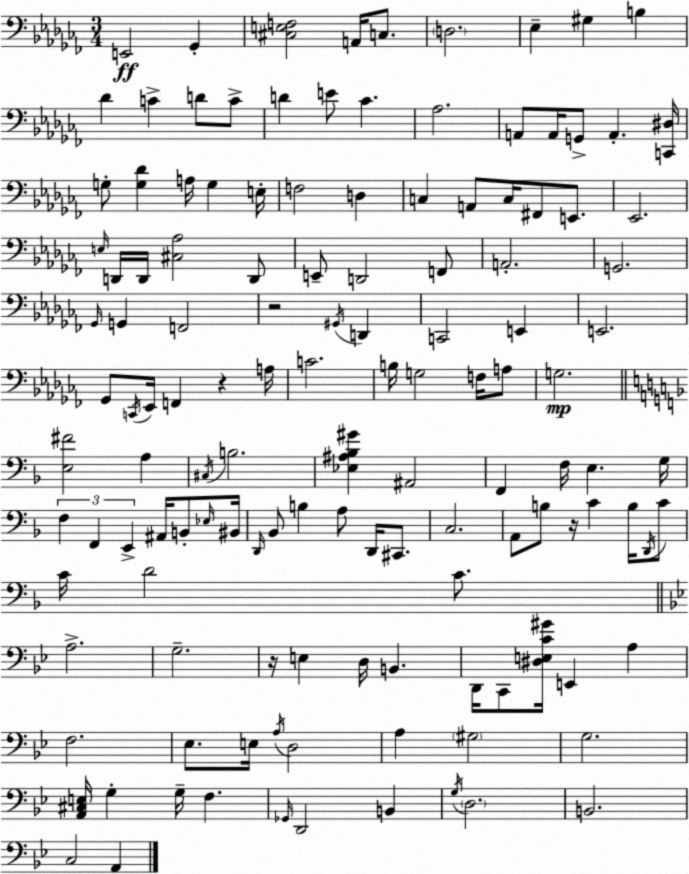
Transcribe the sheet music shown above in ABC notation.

X:1
T:
M:3/4
L:1/8
K:Abm clef=bass
!ff!=E,,4 .G,,2 | [^C,=E,=F,]4 =A,,/2 =C,3/2 | =D,6 | !tenuto!E,2 ^G,2 =B,2 |
D2 !accent!=C2 =D !accent!=C | =D2 =E C3 | A,6 | =A,, =A,,/2 !accent!=G,, .=A,,3 [=C,,^D,]/2 |
.=G, [=G,D]2 =A,/2 =G,2 .=E,/2 | =F,4 =D,2 | =C,2 =A,, =C,/2 ^F,, =E,,3/2 | E,,6 |
{=E,/2} =D,,/2 =D,,/2 [^C,A,]4 =D,, | !tenuto!=E,, =D,,4 =F,, | .=A,,6 | =G,,6 |
{G,,/2} =G,,2 =F,,4 | z4 {/^G,,/2} =D,,2 | =C,,4 =E,,2 | =E,,6 |
G,, {/=C,,/2} E,,/2 =F,,2 z2 =A,/2 | =C6 | =B,/2 =G,4 =F,/2 =A, | !mp!=G,6 ||
K:F clef=bass
[E,^F]4 A,2 | {/^C,/2} =B,6 | [_E,^A,B,^G]2 ^A,,4 | F,,2 F,/2 E,3 G,/2 |
(3F,2 F,,2 !accent!E,,2 ^A,,/2 .=B,, {_E,/2} ^B,,/2 | {D,,/2} B,, =B,2 A, D,,/2 ^C,,3/2 | C,6 | A,, =B, z/2 C2 =B,/2 {/D,,/2} C |
C/2 D4 C3/2 ||
K:Bb clef=bass
!accent!A,6 | !tenuto!G,6 | z/2 =E,2 D,/2 =B,,3 | D,,/2 C,, [^D,=E,C^G]/2 =E,,2 A,2 |
F,6 | E,3/2 =E,/2 {/A,/2} D,4 | A,2 ^G,4 | G,6 |
[A,,^C,=E,]/2 .G,2 !tenuto!G,/2 F,3 | {_G,,/2} D,,4 =B,,2 | {/G,/2} D,6 | =B,,6 |
C,4 A,,2 |]